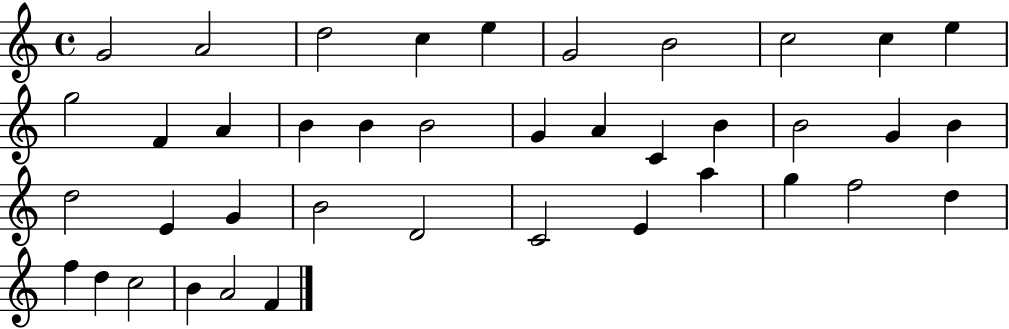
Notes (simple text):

G4/h A4/h D5/h C5/q E5/q G4/h B4/h C5/h C5/q E5/q G5/h F4/q A4/q B4/q B4/q B4/h G4/q A4/q C4/q B4/q B4/h G4/q B4/q D5/h E4/q G4/q B4/h D4/h C4/h E4/q A5/q G5/q F5/h D5/q F5/q D5/q C5/h B4/q A4/h F4/q